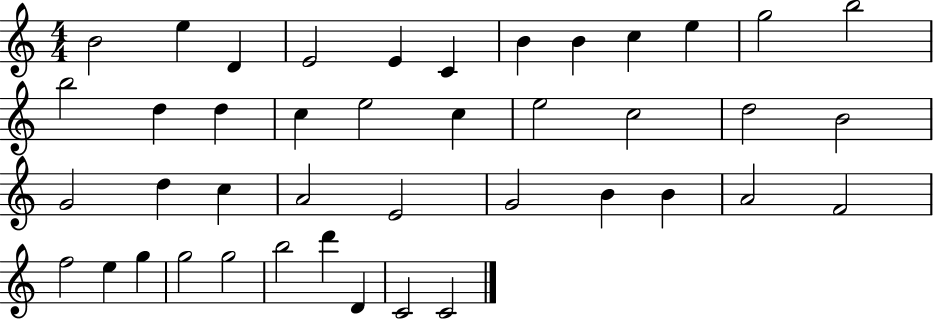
{
  \clef treble
  \numericTimeSignature
  \time 4/4
  \key c \major
  b'2 e''4 d'4 | e'2 e'4 c'4 | b'4 b'4 c''4 e''4 | g''2 b''2 | \break b''2 d''4 d''4 | c''4 e''2 c''4 | e''2 c''2 | d''2 b'2 | \break g'2 d''4 c''4 | a'2 e'2 | g'2 b'4 b'4 | a'2 f'2 | \break f''2 e''4 g''4 | g''2 g''2 | b''2 d'''4 d'4 | c'2 c'2 | \break \bar "|."
}